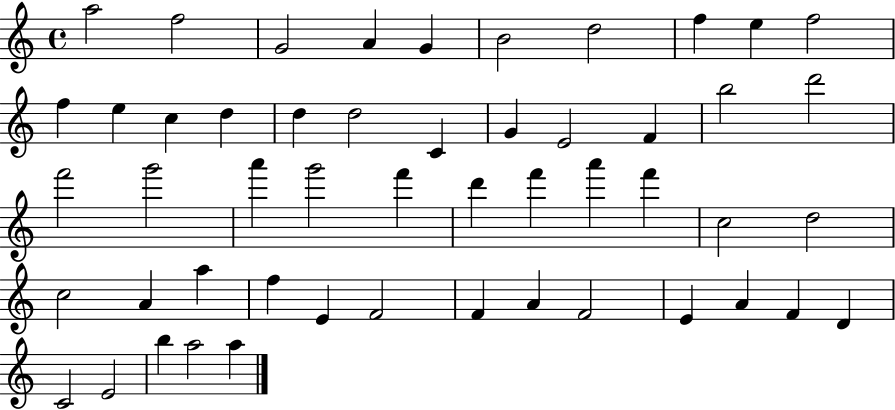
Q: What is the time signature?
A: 4/4